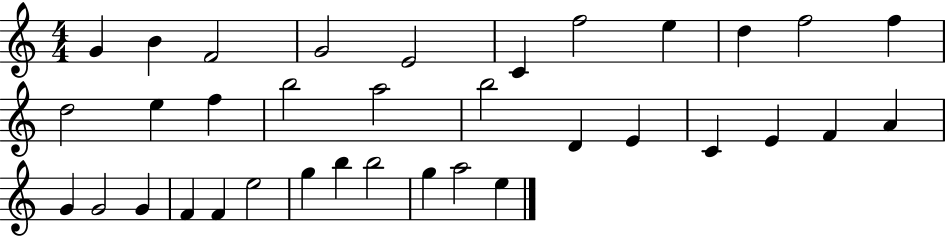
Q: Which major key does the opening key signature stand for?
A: C major